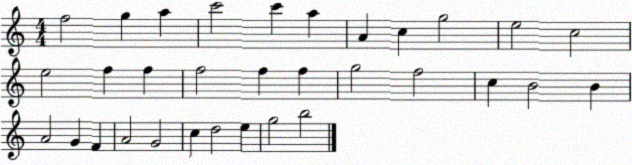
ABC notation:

X:1
T:
M:4/4
L:1/8
K:C
f4 g2 a2 | c'4 c'2 a2 | A2 c2 g4 | e4 c4 |
e4 f2 f2 | f4 f2 f2 | g4 f4 | c2 B4 B2 |
A4 G2 F2 | A4 G4 | c2 d4 e2 | g4 b4 |]